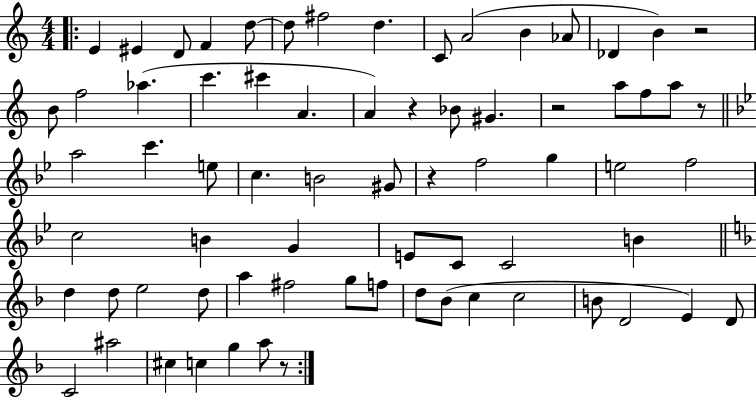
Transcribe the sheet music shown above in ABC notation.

X:1
T:
M:4/4
L:1/8
K:C
|: E2 ^E2 D F2 d- | d ^f4 d3 | C (A4 B2 _A | _D2 B2) z4 |
B f4 (_a3 | c'3 ^c'2 A3 | A2) z2 _B ^G3 | z4 a f a z ||
K:Bb
a4 c'3 =e | c3 =B4 ^G | z2 f4 g2 | =e4 f4 |
c4 =B2 G2 | =E C C4 =B2 ||
K:Dm
d2 d e4 d | a2 ^f4 g =f | d (B c2 c4 | =B D4 E2) D |
C4 ^a4 | ^c2 =c2 g2 a z :|